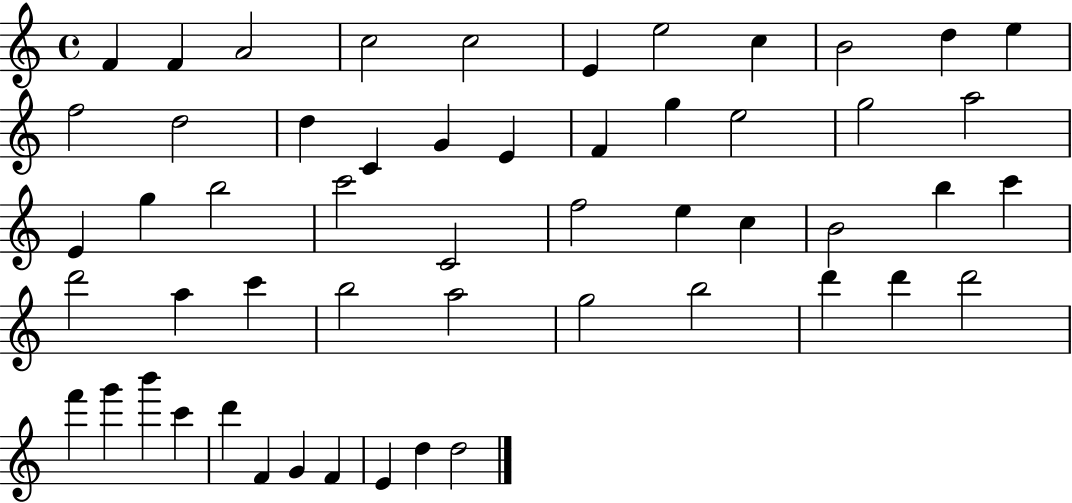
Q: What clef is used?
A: treble